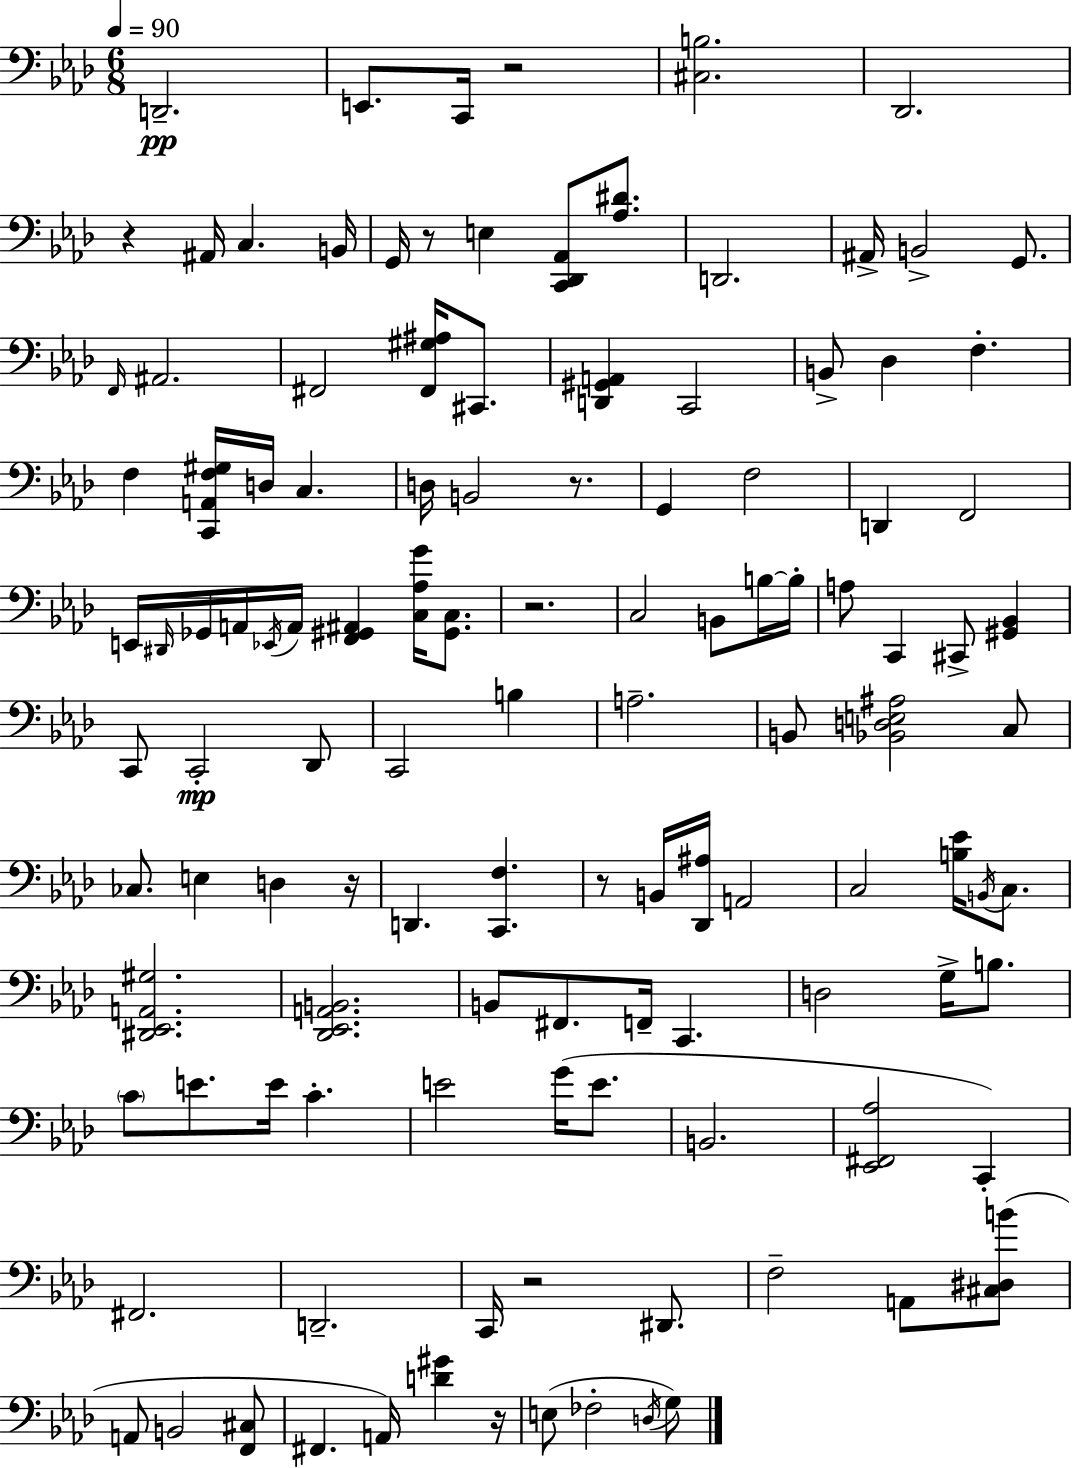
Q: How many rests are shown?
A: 9